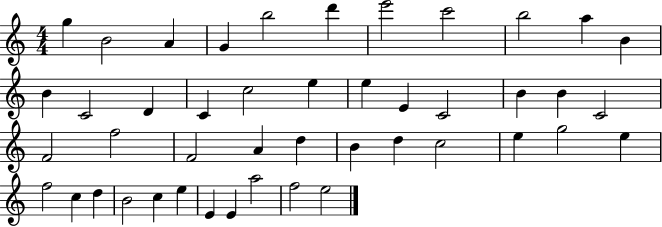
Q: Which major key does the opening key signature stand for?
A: C major